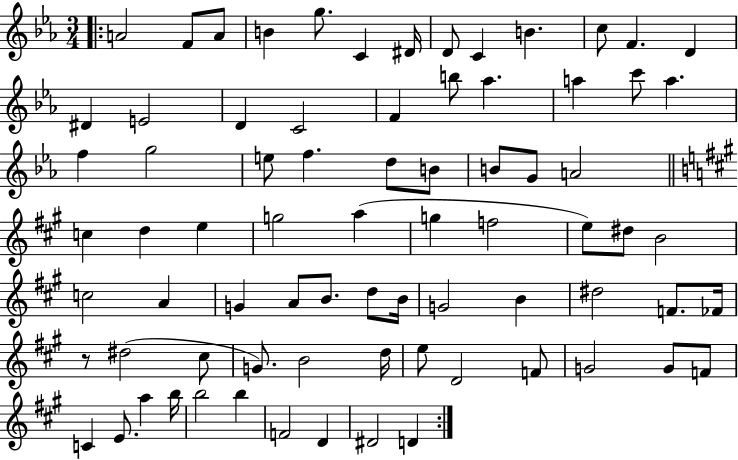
{
  \clef treble
  \numericTimeSignature
  \time 3/4
  \key ees \major
  \repeat volta 2 { \bar ".|:" a'2 f'8 a'8 | b'4 g''8. c'4 dis'16 | d'8 c'4 b'4. | c''8 f'4. d'4 | \break dis'4 e'2 | d'4 c'2 | f'4 b''8 aes''4. | a''4 c'''8 a''4. | \break f''4 g''2 | e''8 f''4. d''8 b'8 | b'8 g'8 a'2 | \bar "||" \break \key a \major c''4 d''4 e''4 | g''2 a''4( | g''4 f''2 | e''8) dis''8 b'2 | \break c''2 a'4 | g'4 a'8 b'8. d''8 b'16 | g'2 b'4 | dis''2 f'8. fes'16 | \break r8 dis''2( cis''8 | g'8.) b'2 d''16 | e''8 d'2 f'8 | g'2 g'8 f'8 | \break c'4 e'8. a''4 b''16 | b''2 b''4 | f'2 d'4 | dis'2 d'4 | \break }
}